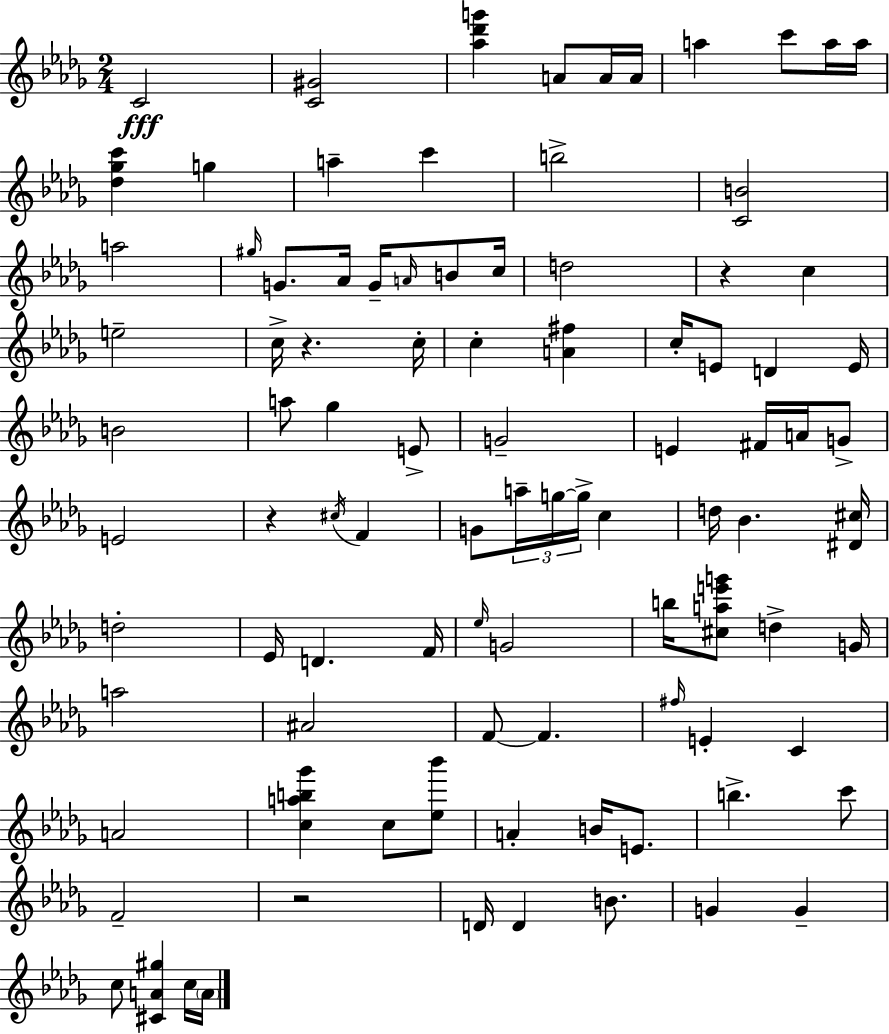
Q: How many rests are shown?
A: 4